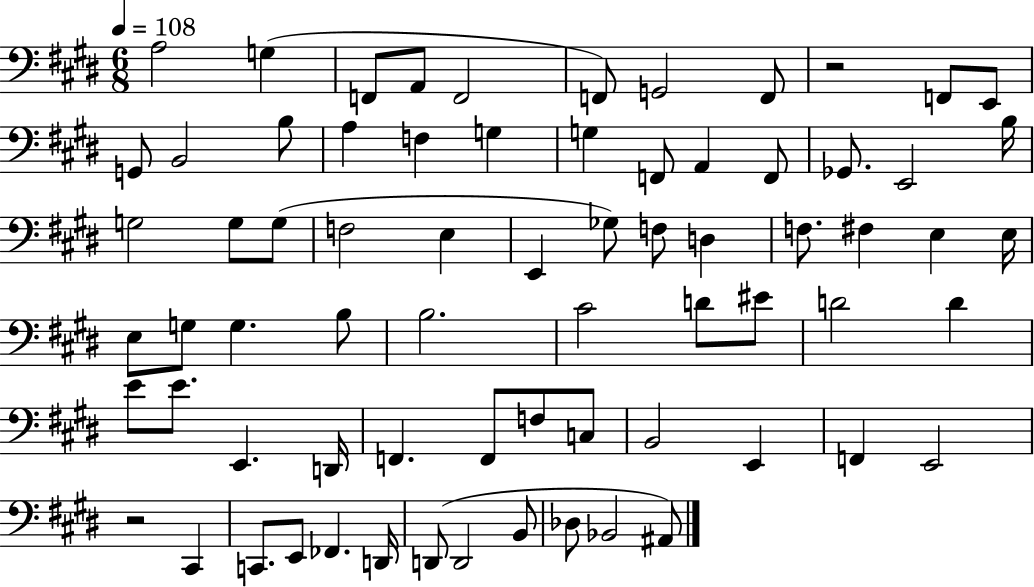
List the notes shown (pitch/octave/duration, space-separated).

A3/h G3/q F2/e A2/e F2/h F2/e G2/h F2/e R/h F2/e E2/e G2/e B2/h B3/e A3/q F3/q G3/q G3/q F2/e A2/q F2/e Gb2/e. E2/h B3/s G3/h G3/e G3/e F3/h E3/q E2/q Gb3/e F3/e D3/q F3/e. F#3/q E3/q E3/s E3/e G3/e G3/q. B3/e B3/h. C#4/h D4/e E#4/e D4/h D4/q E4/e E4/e. E2/q. D2/s F2/q. F2/e F3/e C3/e B2/h E2/q F2/q E2/h R/h C#2/q C2/e. E2/e Fb2/q. D2/s D2/e D2/h B2/e Db3/e Bb2/h A#2/e